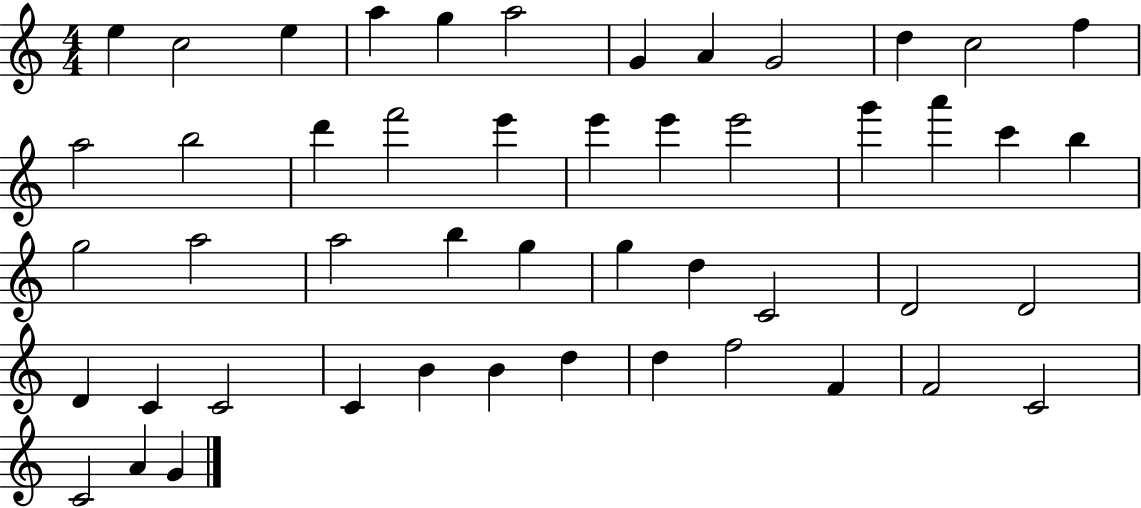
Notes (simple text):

E5/q C5/h E5/q A5/q G5/q A5/h G4/q A4/q G4/h D5/q C5/h F5/q A5/h B5/h D6/q F6/h E6/q E6/q E6/q E6/h G6/q A6/q C6/q B5/q G5/h A5/h A5/h B5/q G5/q G5/q D5/q C4/h D4/h D4/h D4/q C4/q C4/h C4/q B4/q B4/q D5/q D5/q F5/h F4/q F4/h C4/h C4/h A4/q G4/q